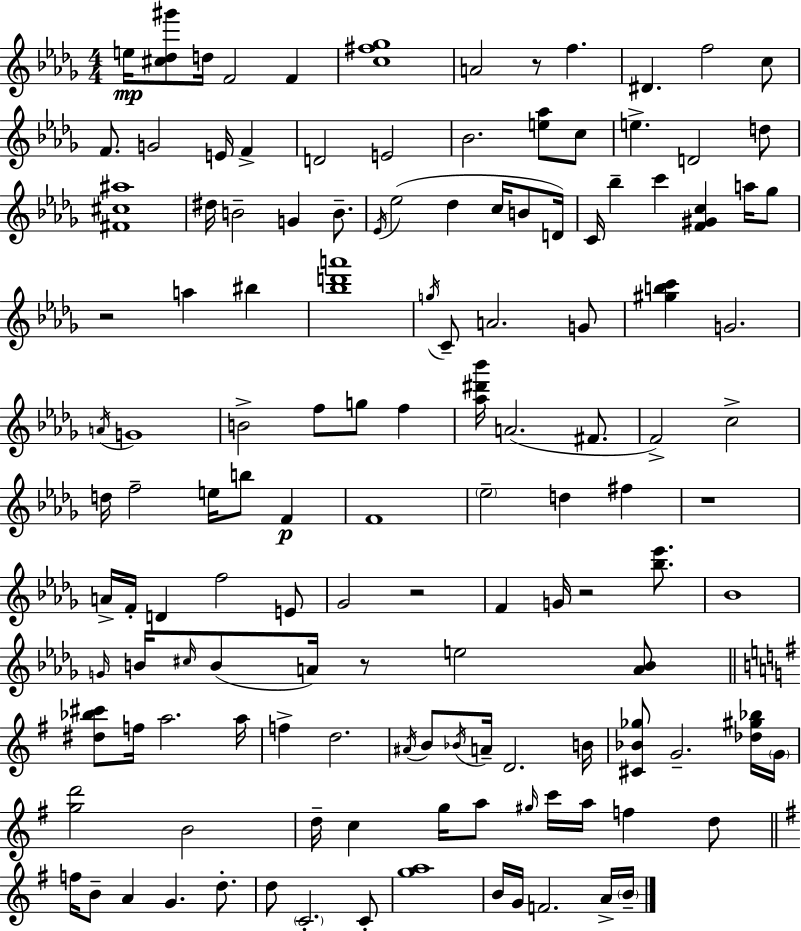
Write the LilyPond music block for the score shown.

{
  \clef treble
  \numericTimeSignature
  \time 4/4
  \key bes \minor
  e''16\mp <cis'' des'' gis'''>8 d''16 f'2 f'4 | <c'' fis'' ges''>1 | a'2 r8 f''4. | dis'4. f''2 c''8 | \break f'8. g'2 e'16 f'4-> | d'2 e'2 | bes'2. <e'' aes''>8 c''8 | e''4.-> d'2 d''8 | \break <fis' cis'' ais''>1 | dis''16 b'2-- g'4 b'8.-- | \acciaccatura { ees'16 } ees''2( des''4 c''16 b'8 d'16) | c'16 bes''4-- c'''4 <f' gis' c''>4 a''16 ges''8 | \break r2 a''4 bis''4 | <bes'' d''' a'''>1 | \acciaccatura { g''16 } c'8-- a'2. g'8 | <gis'' b'' c'''>4 g'2. | \break \acciaccatura { a'16 } g'1 | b'2-> f''8 g''8 f''4 | <aes'' dis''' bes'''>16 a'2.( fis'8. | f'2->) c''2-> | \break d''16 f''2-- e''16 b''8 f'4\p | f'1 | \parenthesize ees''2-- d''4 fis''4 | r1 | \break a'16-> f'16-. d'4 f''2 e'8 | ges'2 r2 | f'4 g'16 r2 <bes'' ees'''>8. | bes'1 | \break \grace { g'16 } b'16 \grace { cis''16 }( b'8 a'16) r8 e''2 <a' b'>8 | \bar "||" \break \key g \major <dis'' bes'' cis'''>8 f''16 a''2. a''16 | f''4-> d''2. | \acciaccatura { ais'16 } b'8 \acciaccatura { bes'16 } a'16-- d'2. b'16 | <cis' bes' ges''>8 g'2.-- <des'' gis'' bes''>16 \parenthesize g'16 | \break <g'' d'''>2 b'2 | d''16-- c''4 g''16 a''8 \grace { gis''16 } c'''16 a''16 f''4 d''8 | \bar "||" \break \key g \major f''16 b'8-- a'4 g'4. d''8.-. | d''8 \parenthesize c'2.-. c'8-. | <g'' a''>1 | b'16 g'16 f'2. a'16-> \parenthesize b'16-- | \break \bar "|."
}